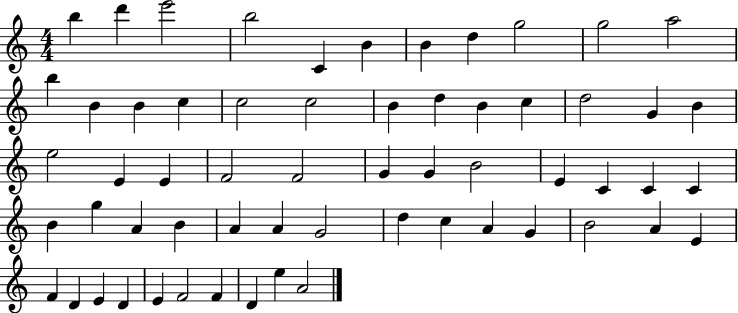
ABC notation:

X:1
T:
M:4/4
L:1/8
K:C
b2 d'2 e'4 | b4 C2 B2 | B2 d2 g4 | g4 a4 |
b2 B2 B2 c2 | c4 c4 | B2 d2 B2 c2 | d4 G2 B2 |
e4 E2 E2 | F4 F4 | G2 G2 B4 | E2 C2 C2 C2 |
B2 g2 A2 B2 | A2 A2 G4 | d2 c2 A2 G2 | B4 A2 E2 |
F2 D2 E2 D2 | E2 F4 F2 | D2 e2 A4 |]